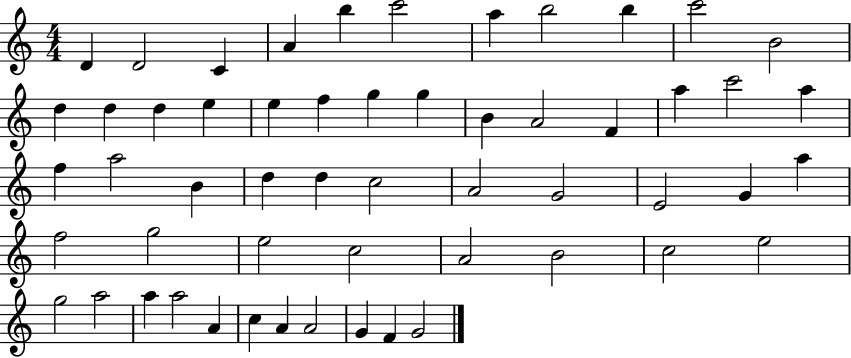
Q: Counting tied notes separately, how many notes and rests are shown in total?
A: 55